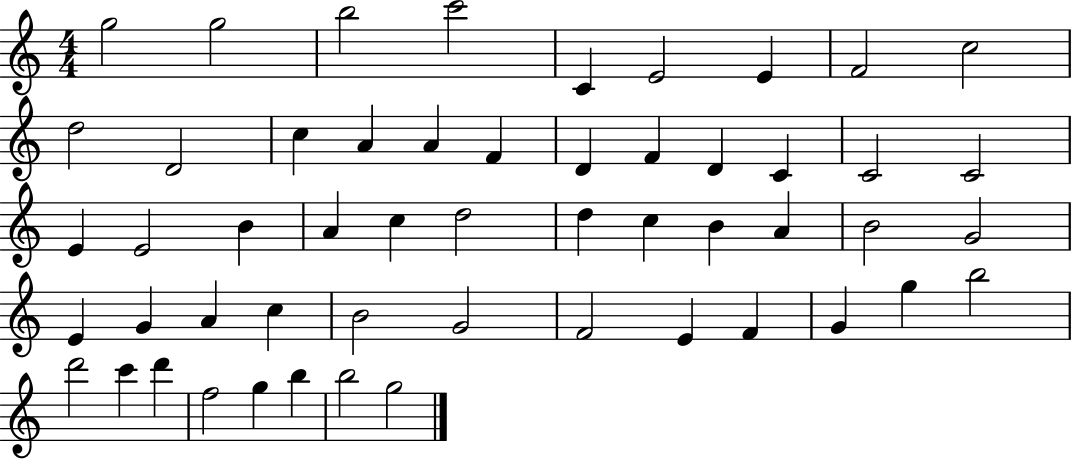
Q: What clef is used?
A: treble